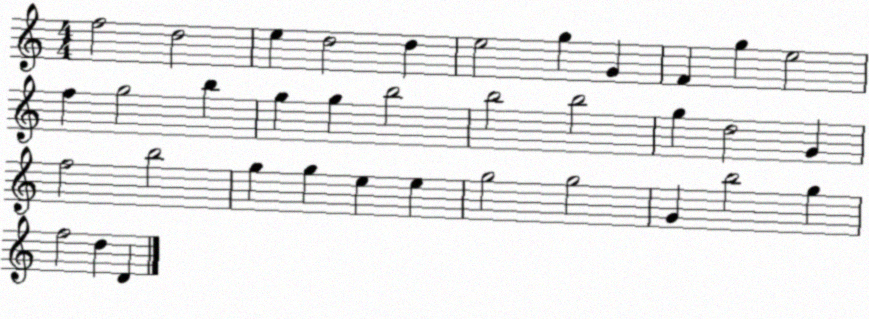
X:1
T:
M:4/4
L:1/8
K:C
f4 d4 | e2 d4 d2 | e4 g2 G2 | F2 g2 e4 |
f2 g4 b2 | g2 g2 b4 | b4 b4 | g2 d4 G2 |
f4 b4 | g2 g2 e2 e2 | g4 g4 | G2 b4 g2 |
f4 d2 D2 |]